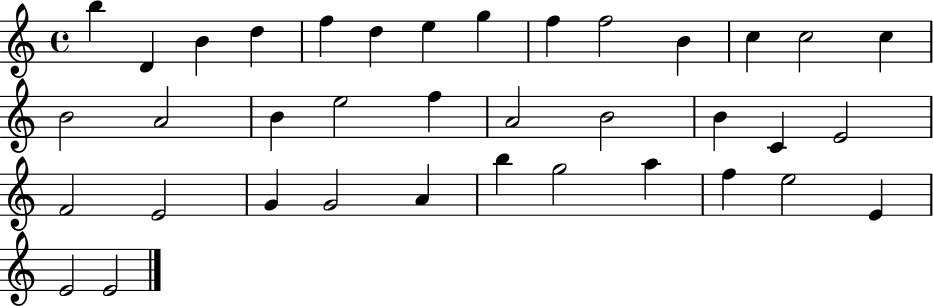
B5/q D4/q B4/q D5/q F5/q D5/q E5/q G5/q F5/q F5/h B4/q C5/q C5/h C5/q B4/h A4/h B4/q E5/h F5/q A4/h B4/h B4/q C4/q E4/h F4/h E4/h G4/q G4/h A4/q B5/q G5/h A5/q F5/q E5/h E4/q E4/h E4/h